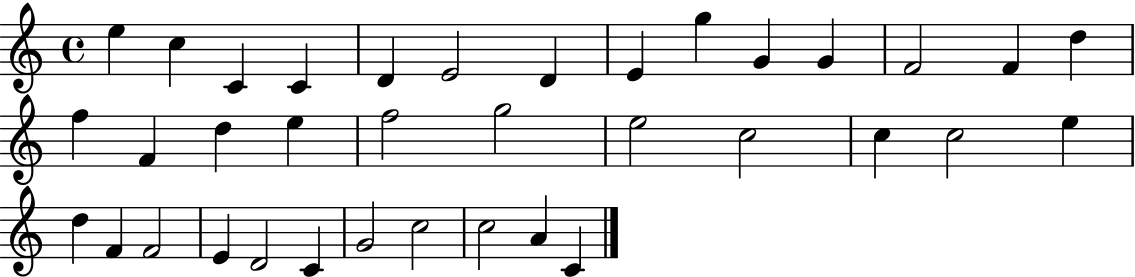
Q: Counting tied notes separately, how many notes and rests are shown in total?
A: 36